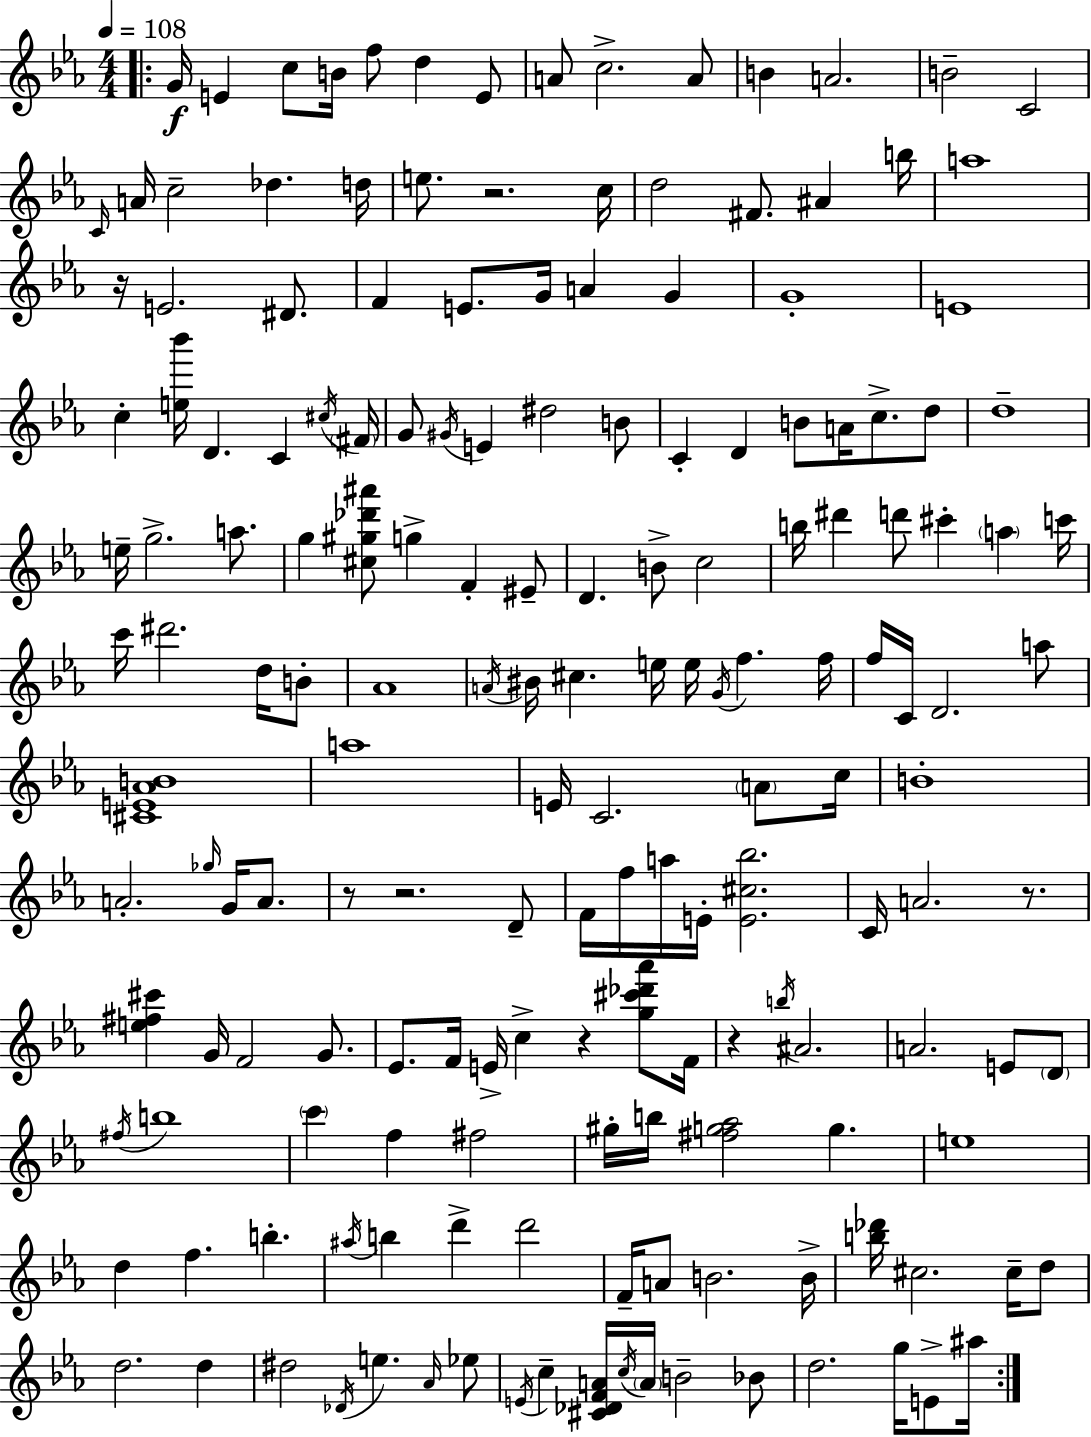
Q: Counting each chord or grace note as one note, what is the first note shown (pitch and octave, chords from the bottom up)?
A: G4